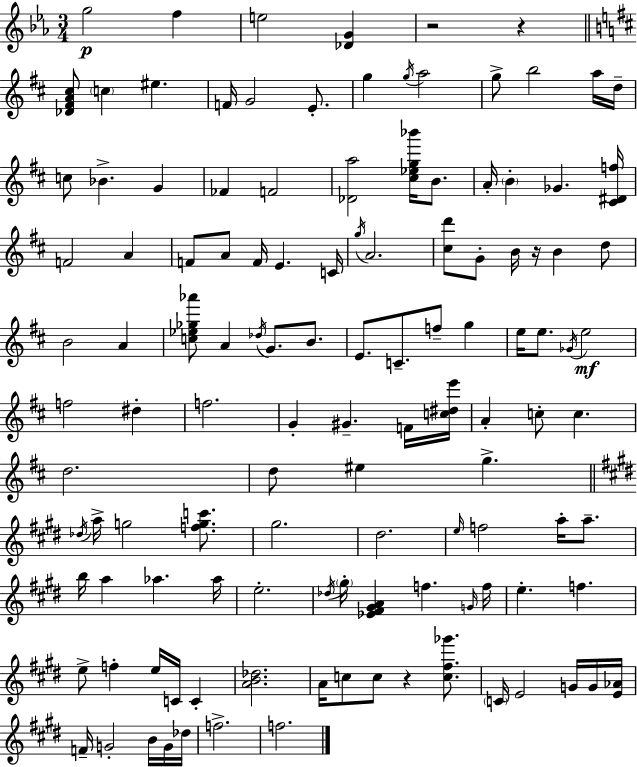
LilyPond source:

{
  \clef treble
  \numericTimeSignature
  \time 3/4
  \key c \minor
  g''2\p f''4 | e''2 <des' g'>4 | r2 r4 | \bar "||" \break \key d \major <des' fis' a' cis''>8 \parenthesize c''4 eis''4. | f'16 g'2 e'8.-. | g''4 \acciaccatura { g''16 } a''2 | g''8-> b''2 a''16 d''16-- | \break c''8 bes'4.-> g'4 | fes'4 f'2 | <des' a''>2 <cis'' ees'' g'' bes'''>16 b'8. | a'16-. \parenthesize b'4-. ges'4. <cis' dis' f''>16 | \break f'2 a'4 | f'8 a'8 f'16 e'4. c'16 | \acciaccatura { g''16 } a'2. | <cis'' d'''>8 g'8-. b'16 r16 b'4 d''8 | \break b'2 a'4 | <c'' ees'' ges'' aes'''>8 a'4 \acciaccatura { des''16 } g'8. b'8. | e'8. c'8.-- f''8-- g''4 | e''16 e''8. \acciaccatura { ges'16 } e''2\mf | \break f''2 dis''4-. | f''2. | g'4-. gis'4.-- f'16 <c'' dis'' e'''>16 | a'4-. c''8-. c''4. | \break d''2. | d''8 eis''4 g''4.-> | \bar "||" \break \key e \major \acciaccatura { des''16 } a''16-> g''2 <f'' g'' c'''>8. | gis''2. | dis''2. | \grace { e''16 } f''2 a''16-. a''8.-- | \break b''16 a''4 aes''4. aes''16 | e''2.-. | \acciaccatura { des''16 } \parenthesize gis''16-. <ees' fis' gis' a'>4 f''4. \grace { g'16 } f''16 | e''4.-. f''4. | \break e''8-> f''4-. e''16 c'16 c'4-. | <a' b' des''>2. | a'16 c''8 c''8 r4 <c'' fis'' ges'''>8. | \parenthesize c'16 e'2 g'16 g'16 <e' aes'>16 | \break f'16-- g'2-. b'16 g'16 des''16 | f''2.-> | f''2. | \bar "|."
}